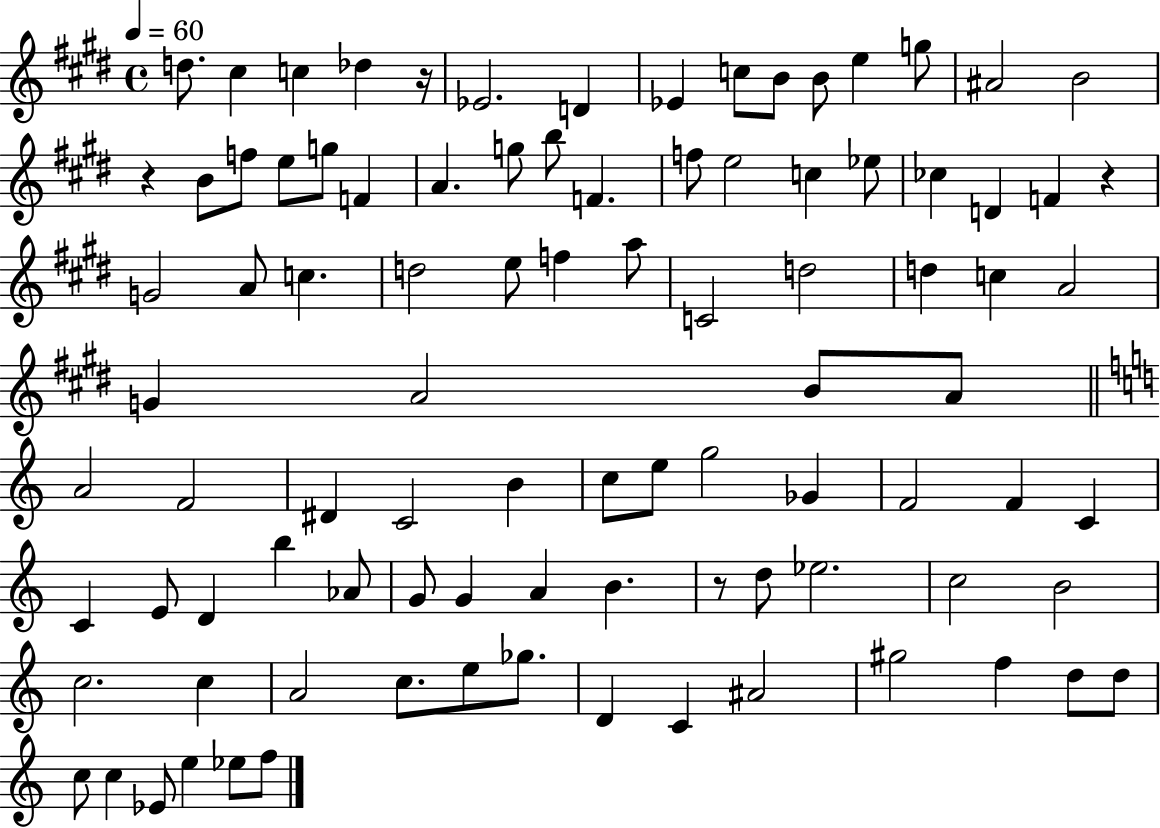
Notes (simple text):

D5/e. C#5/q C5/q Db5/q R/s Eb4/h. D4/q Eb4/q C5/e B4/e B4/e E5/q G5/e A#4/h B4/h R/q B4/e F5/e E5/e G5/e F4/q A4/q. G5/e B5/e F4/q. F5/e E5/h C5/q Eb5/e Cb5/q D4/q F4/q R/q G4/h A4/e C5/q. D5/h E5/e F5/q A5/e C4/h D5/h D5/q C5/q A4/h G4/q A4/h B4/e A4/e A4/h F4/h D#4/q C4/h B4/q C5/e E5/e G5/h Gb4/q F4/h F4/q C4/q C4/q E4/e D4/q B5/q Ab4/e G4/e G4/q A4/q B4/q. R/e D5/e Eb5/h. C5/h B4/h C5/h. C5/q A4/h C5/e. E5/e Gb5/e. D4/q C4/q A#4/h G#5/h F5/q D5/e D5/e C5/e C5/q Eb4/e E5/q Eb5/e F5/e